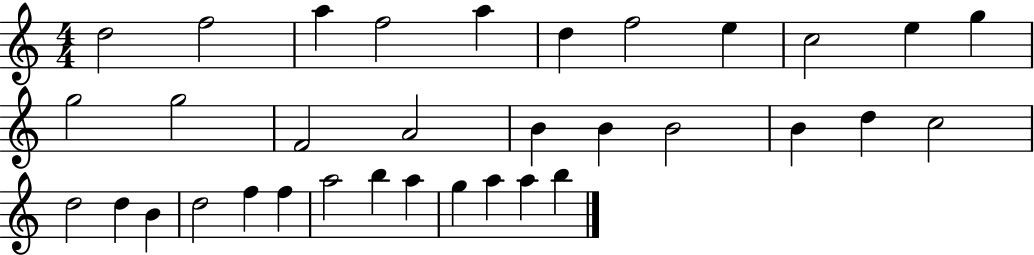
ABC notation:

X:1
T:
M:4/4
L:1/8
K:C
d4 f4 | a2 f4 a2 | d2 f4 e2 | c4 e2 g2 |
g4 g4 | F4 A4 | B2 B2 B4 | B2 d2 c4 |
d4 d2 B2 | d4 f2 f2 | a4 b2 a2 | g2 a2 a2 b2 |]